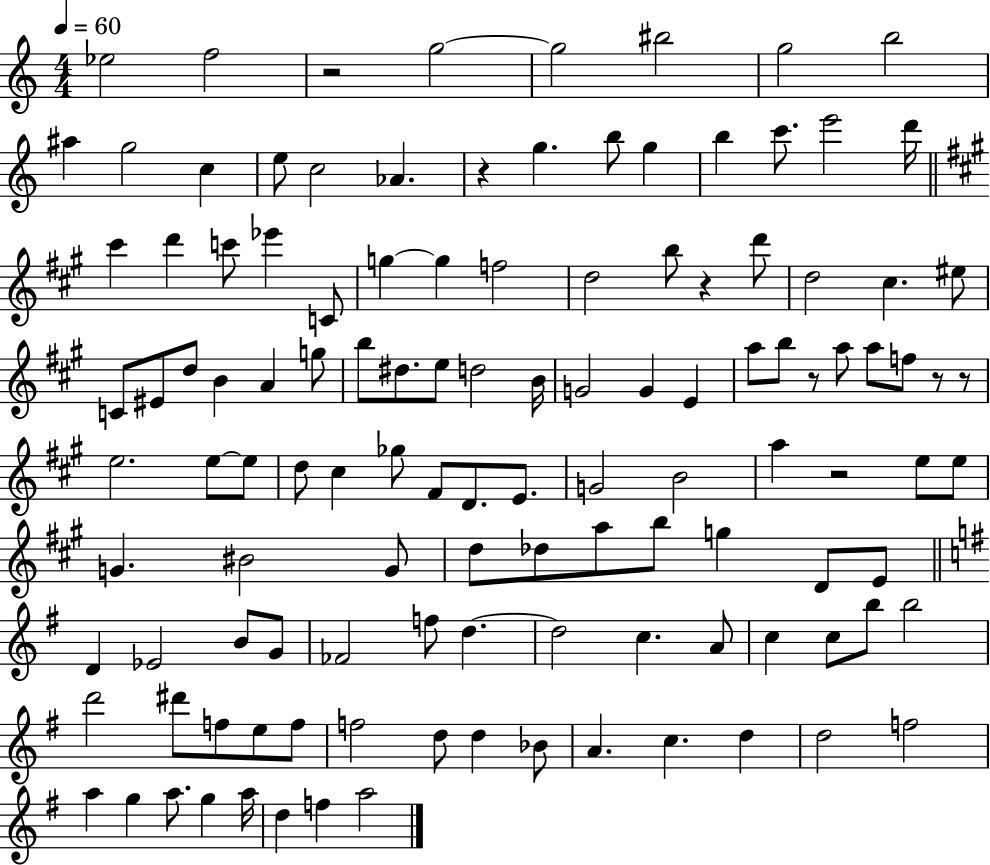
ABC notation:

X:1
T:
M:4/4
L:1/8
Q:1/4=60
K:C
_e4 f4 | z4 g4- | g4 ^b4 | g4 b4 |
^a2 g4 c2 | e c4 _A3 | z2 g3 b g2 | b2 c'3/2 e'4 d'/2 ||
K:A
c'2 d'2 =c' _e'2 =C | =g2- =g2 =f4 | d4 b z2 d' | d4 c3 ^e |
=C ^E d B2 A2 =g | b ^d3/2 e =d4 B/2 | =G4 =G2 E2 | a b z a a =f z z |
e6 e- e | d c2 _g F D3/2 E3/2 | =G4 B4 | a2 z4 e e |
=G3 ^B4 =G | d _d a b =g2 =D E ||
K:Em
D2 _E4 B G | _F4 =f d3- | d4 c3 A | c2 c b b4 |
d'4 ^d' =f e =f | =f4 d d2 _B | A3 c3 d2 | d4 =f4 |
a2 g2 a3/2 g2 a/2 | d2 =f2 a4 |]